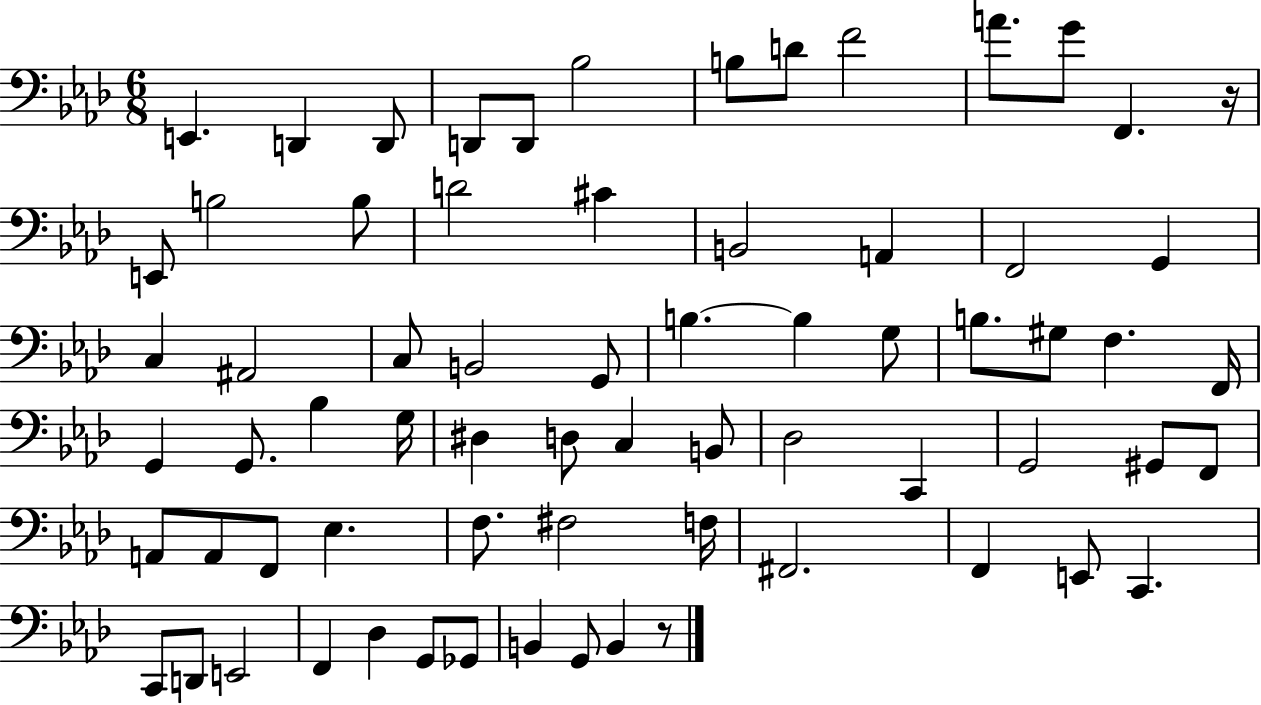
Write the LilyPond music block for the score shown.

{
  \clef bass
  \numericTimeSignature
  \time 6/8
  \key aes \major
  e,4. d,4 d,8 | d,8 d,8 bes2 | b8 d'8 f'2 | a'8. g'8 f,4. r16 | \break e,8 b2 b8 | d'2 cis'4 | b,2 a,4 | f,2 g,4 | \break c4 ais,2 | c8 b,2 g,8 | b4.~ b4 g8 | b8. gis8 f4. f,16 | \break g,4 g,8. bes4 g16 | dis4 d8 c4 b,8 | des2 c,4 | g,2 gis,8 f,8 | \break a,8 a,8 f,8 ees4. | f8. fis2 f16 | fis,2. | f,4 e,8 c,4. | \break c,8 d,8 e,2 | f,4 des4 g,8 ges,8 | b,4 g,8 b,4 r8 | \bar "|."
}